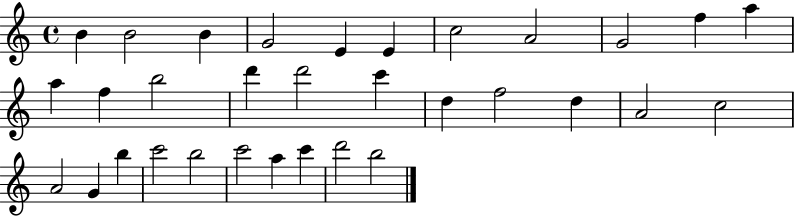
X:1
T:
M:C
L:1/8
K:C
B2 B4 B2 | G4 E2 E2 | c4 A4 | G4 f2 a2 |
a2 f2 b4 | d'2 d'4 c'2 | d2 f4 d2 | A4 c4 |
A4 G2 b2 | c'4 b4 | c'4 a2 c'2 | d'4 b4 |]